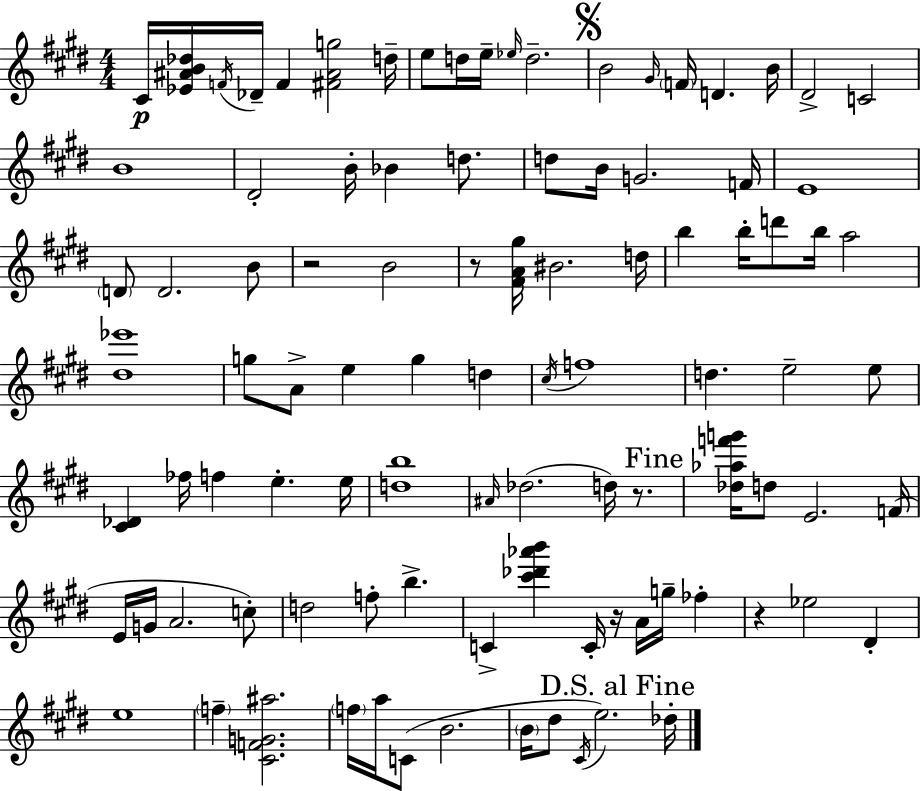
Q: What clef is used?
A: treble